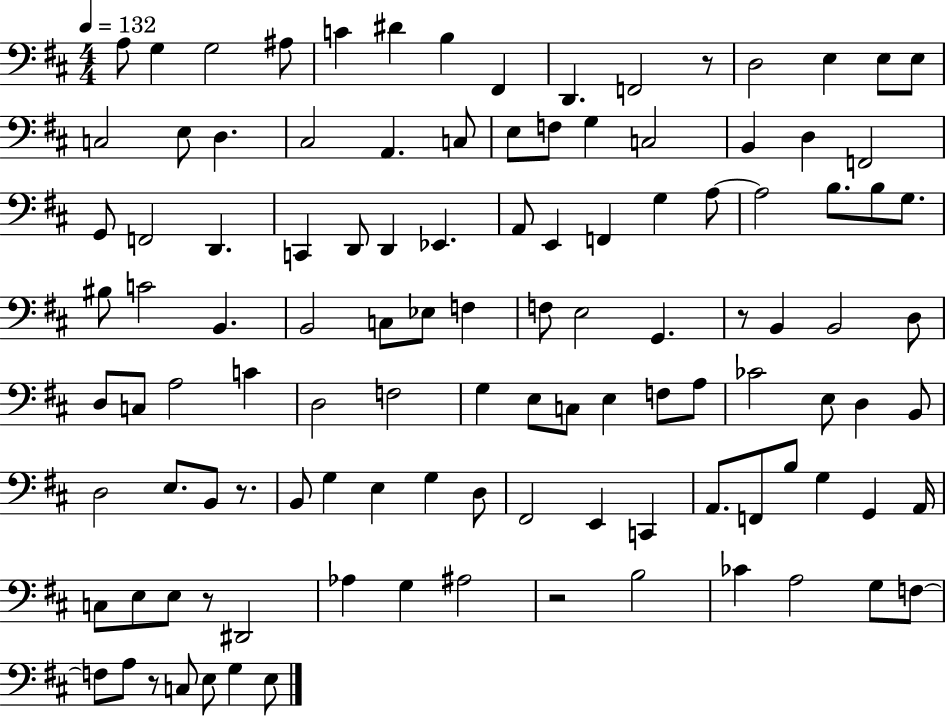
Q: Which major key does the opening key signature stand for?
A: D major